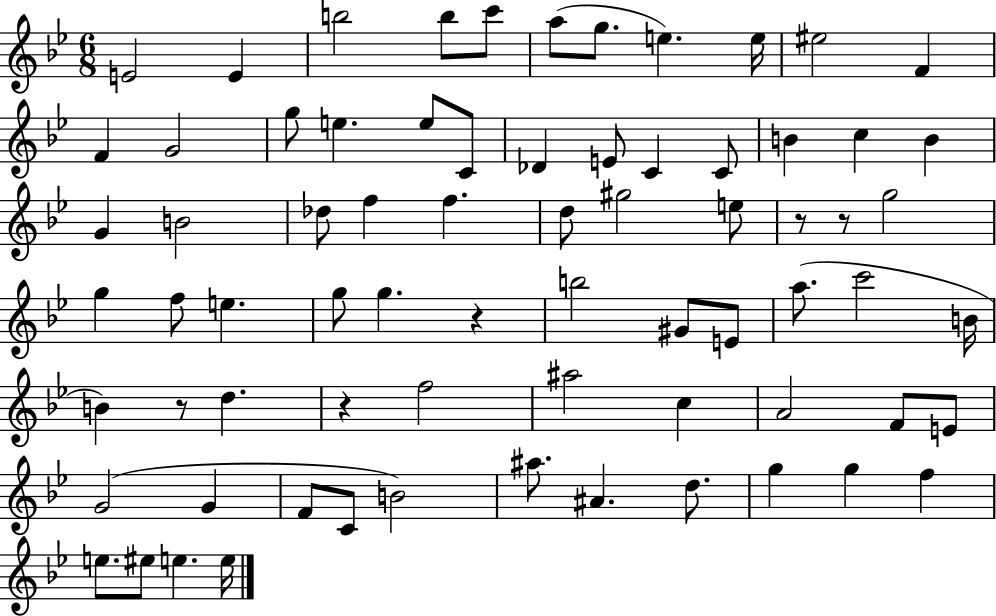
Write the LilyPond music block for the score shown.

{
  \clef treble
  \numericTimeSignature
  \time 6/8
  \key bes \major
  e'2 e'4 | b''2 b''8 c'''8 | a''8( g''8. e''4.) e''16 | eis''2 f'4 | \break f'4 g'2 | g''8 e''4. e''8 c'8 | des'4 e'8 c'4 c'8 | b'4 c''4 b'4 | \break g'4 b'2 | des''8 f''4 f''4. | d''8 gis''2 e''8 | r8 r8 g''2 | \break g''4 f''8 e''4. | g''8 g''4. r4 | b''2 gis'8 e'8 | a''8.( c'''2 b'16 | \break b'4) r8 d''4. | r4 f''2 | ais''2 c''4 | a'2 f'8 e'8 | \break g'2( g'4 | f'8 c'8 b'2) | ais''8. ais'4. d''8. | g''4 g''4 f''4 | \break e''8. eis''8 e''4. e''16 | \bar "|."
}